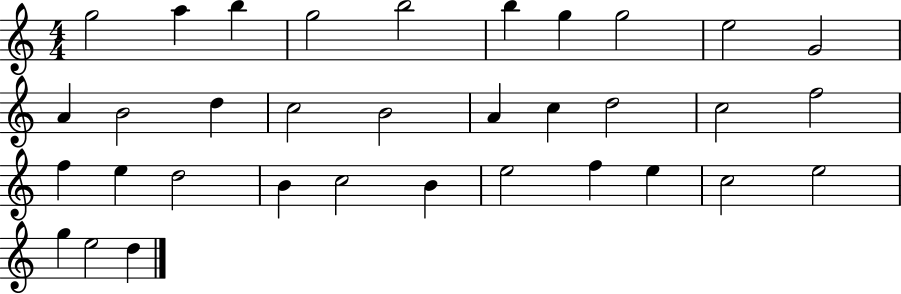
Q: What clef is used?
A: treble